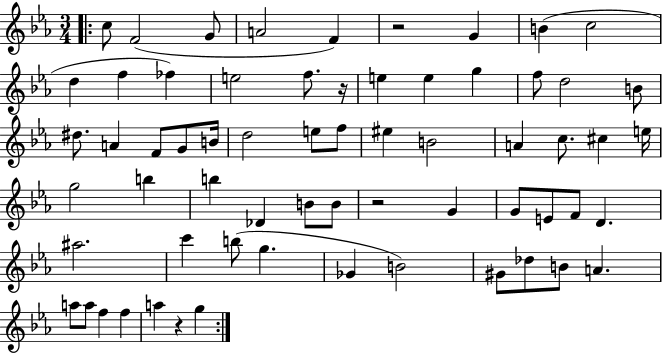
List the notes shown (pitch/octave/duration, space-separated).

C5/e F4/h G4/e A4/h F4/q R/h G4/q B4/q C5/h D5/q F5/q Fb5/q E5/h F5/e. R/s E5/q E5/q G5/q F5/e D5/h B4/e D#5/e. A4/q F4/e G4/e B4/s D5/h E5/e F5/e E#5/q B4/h A4/q C5/e. C#5/q E5/s G5/h B5/q B5/q Db4/q B4/e B4/e R/h G4/q G4/e E4/e F4/e D4/q. A#5/h. C6/q B5/e G5/q. Gb4/q B4/h G#4/e Db5/e B4/e A4/q. A5/e A5/e F5/q F5/q A5/q R/q G5/q